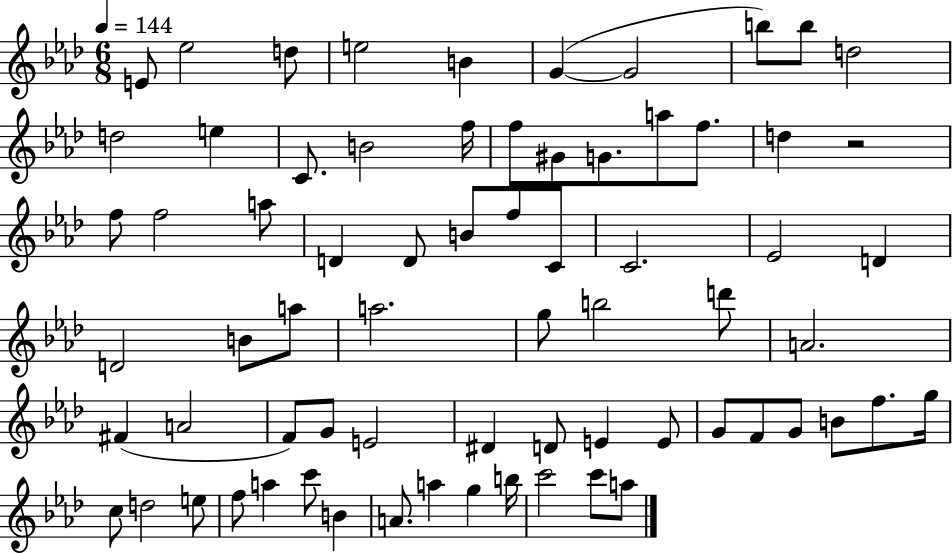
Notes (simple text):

E4/e Eb5/h D5/e E5/h B4/q G4/q G4/h B5/e B5/e D5/h D5/h E5/q C4/e. B4/h F5/s F5/e G#4/e G4/e. A5/e F5/e. D5/q R/h F5/e F5/h A5/e D4/q D4/e B4/e F5/e C4/e C4/h. Eb4/h D4/q D4/h B4/e A5/e A5/h. G5/e B5/h D6/e A4/h. F#4/q A4/h F4/e G4/e E4/h D#4/q D4/e E4/q E4/e G4/e F4/e G4/e B4/e F5/e. G5/s C5/e D5/h E5/e F5/e A5/q C6/e B4/q A4/e. A5/q G5/q B5/s C6/h C6/e A5/e